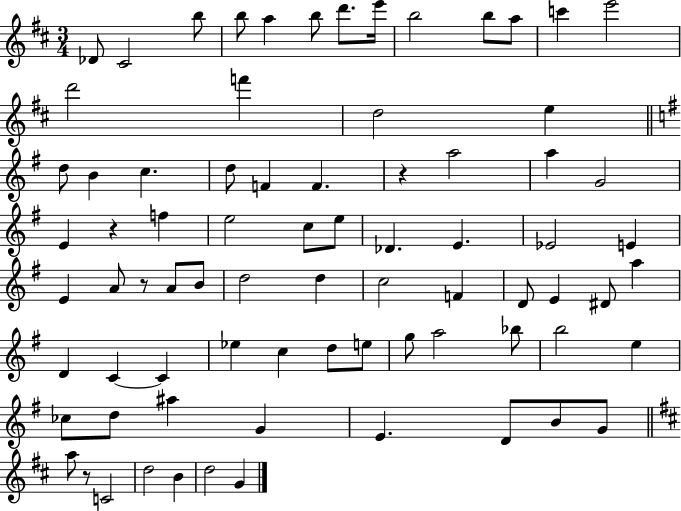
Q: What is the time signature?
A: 3/4